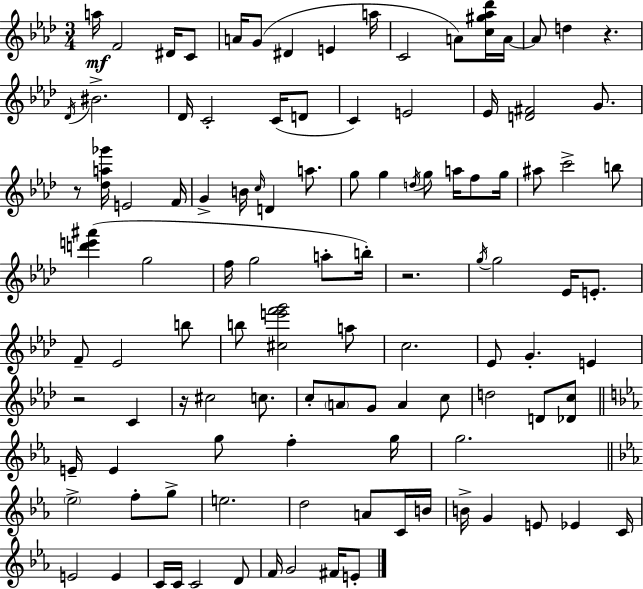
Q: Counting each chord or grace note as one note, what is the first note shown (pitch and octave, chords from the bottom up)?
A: A5